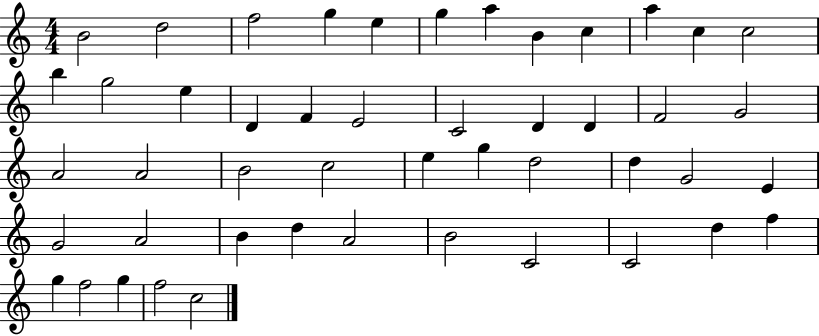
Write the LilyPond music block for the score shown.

{
  \clef treble
  \numericTimeSignature
  \time 4/4
  \key c \major
  b'2 d''2 | f''2 g''4 e''4 | g''4 a''4 b'4 c''4 | a''4 c''4 c''2 | \break b''4 g''2 e''4 | d'4 f'4 e'2 | c'2 d'4 d'4 | f'2 g'2 | \break a'2 a'2 | b'2 c''2 | e''4 g''4 d''2 | d''4 g'2 e'4 | \break g'2 a'2 | b'4 d''4 a'2 | b'2 c'2 | c'2 d''4 f''4 | \break g''4 f''2 g''4 | f''2 c''2 | \bar "|."
}